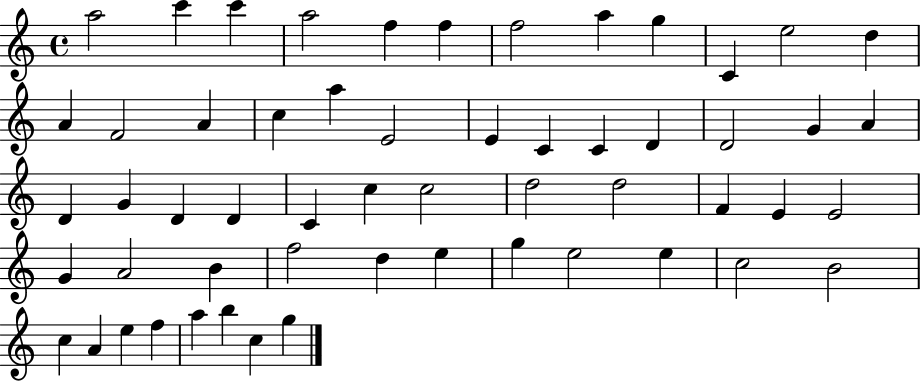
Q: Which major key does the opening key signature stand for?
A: C major